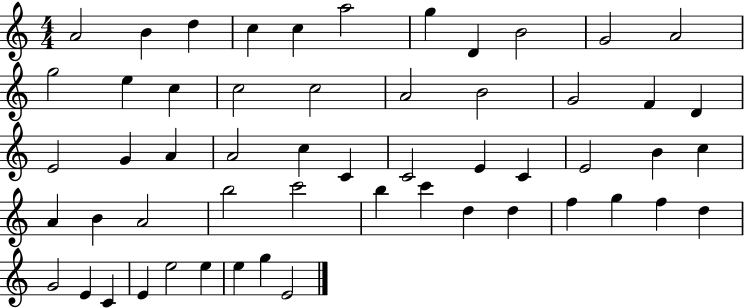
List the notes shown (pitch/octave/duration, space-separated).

A4/h B4/q D5/q C5/q C5/q A5/h G5/q D4/q B4/h G4/h A4/h G5/h E5/q C5/q C5/h C5/h A4/h B4/h G4/h F4/q D4/q E4/h G4/q A4/q A4/h C5/q C4/q C4/h E4/q C4/q E4/h B4/q C5/q A4/q B4/q A4/h B5/h C6/h B5/q C6/q D5/q D5/q F5/q G5/q F5/q D5/q G4/h E4/q C4/q E4/q E5/h E5/q E5/q G5/q E4/h